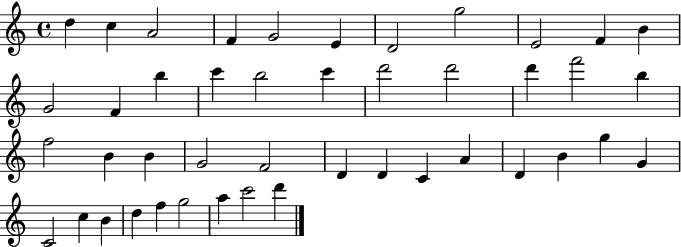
{
  \clef treble
  \time 4/4
  \defaultTimeSignature
  \key c \major
  d''4 c''4 a'2 | f'4 g'2 e'4 | d'2 g''2 | e'2 f'4 b'4 | \break g'2 f'4 b''4 | c'''4 b''2 c'''4 | d'''2 d'''2 | d'''4 f'''2 b''4 | \break f''2 b'4 b'4 | g'2 f'2 | d'4 d'4 c'4 a'4 | d'4 b'4 g''4 g'4 | \break c'2 c''4 b'4 | d''4 f''4 g''2 | a''4 c'''2 d'''4 | \bar "|."
}